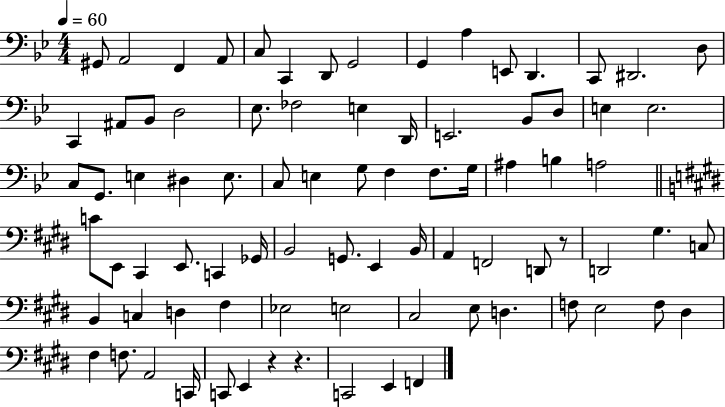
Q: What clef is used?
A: bass